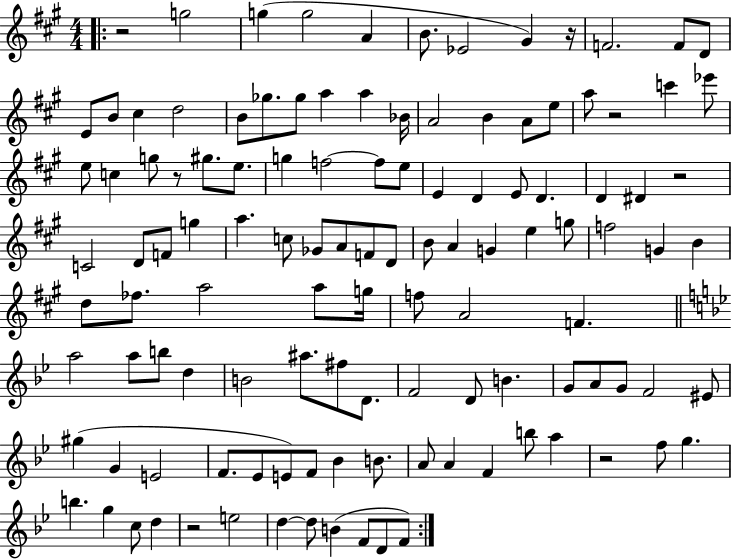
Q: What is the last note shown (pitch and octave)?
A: F4